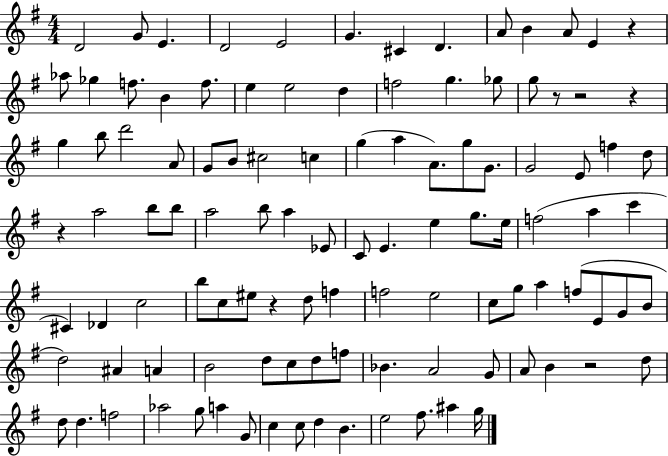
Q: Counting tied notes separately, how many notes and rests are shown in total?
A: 109